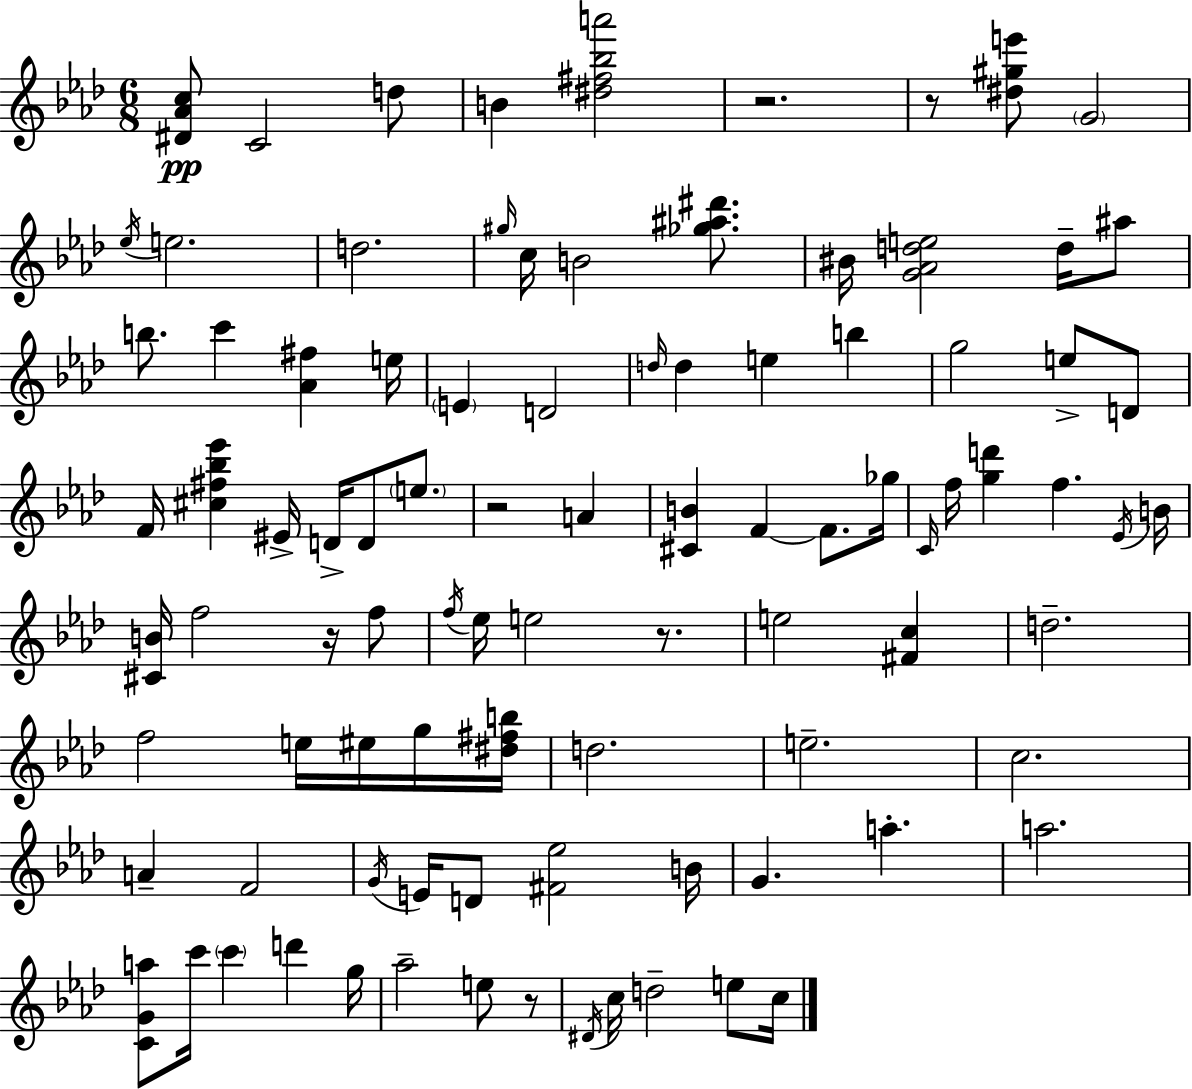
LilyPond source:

{
  \clef treble
  \numericTimeSignature
  \time 6/8
  \key aes \major
  <dis' aes' c''>8\pp c'2 d''8 | b'4 <dis'' fis'' bes'' a'''>2 | r2. | r8 <dis'' gis'' e'''>8 \parenthesize g'2 | \break \acciaccatura { ees''16 } e''2. | d''2. | \grace { gis''16 } c''16 b'2 <ges'' ais'' dis'''>8. | bis'16 <g' aes' d'' e''>2 d''16-- ais''8 | \break b''8. c'''4 <aes' fis''>4 e''16 | \parenthesize e'4 d'2 | \grace { d''16 } d''4 e''4 b''4 | g''2 e''8-> d'8 | \break f'16 <cis'' fis'' bes'' ees'''>4 eis'16-> d'16-> d'8 \parenthesize e''8. | r2 a'4 | <cis' b'>4 f'4~ f'8. ges''16 | \grace { c'16 } f''16 <g'' d'''>4 f''4. \acciaccatura { ees'16 } b'16 | \break <cis' b'>16 f''2 r16 f''8 | \acciaccatura { f''16 } ees''16 e''2 r8. | e''2 <fis' c''>4 | d''2.-- | \break f''2 e''16 eis''16 g''16 <dis'' fis'' b''>16 | d''2. | e''2.-- | c''2. | \break a'4-- f'2 | \acciaccatura { g'16 } e'16 d'8 <fis' ees''>2 b'16 | g'4. a''4.-. | a''2. | \break <c' g' a''>8 c'''16 \parenthesize c'''4 d'''4 g''16 | aes''2-- e''8 r8 | \acciaccatura { dis'16 } c''16 d''2-- e''8 c''16 | \bar "|."
}